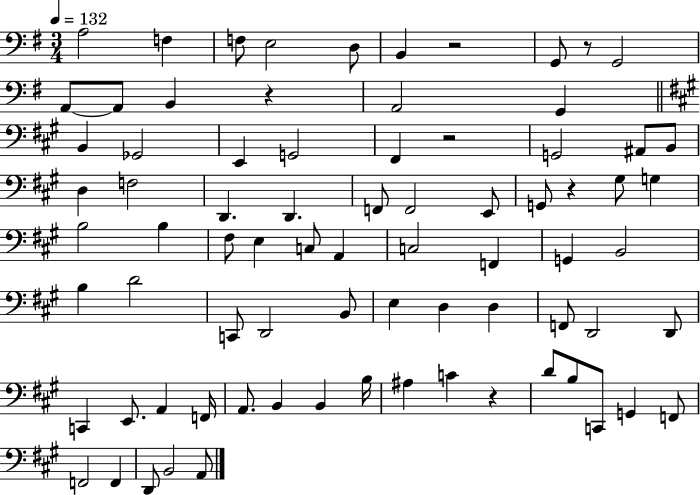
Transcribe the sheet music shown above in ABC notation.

X:1
T:
M:3/4
L:1/8
Q:1/4=132
K:G clef=bass
A,4 =F,2 | =F, E,4 D, | B,,2 z4 | G,, z G,,4 |
A,,- A,, B,,2 z2 | A,,4 G,,2 ||
K:A clef=bass
B,,2 _G,,4 | E,,2 =G,,4 | F,,2 z4 | =G,,4 ^A,, B,, |
D,2 =F,4 | D,,3 D,,3 | =F,, =F,,4 E,, | =G,, z2 ^G, =G,2 |
B,4 B,2 | F, E,2 =C, A,,2 | =C,4 =F,,2 | =G,,2 B,,4 |
B,2 D4 | =C,, D,,4 B,, | E,2 D,2 D,2 | =F,, D,,4 D,, |
=C,,2 E,,3/2 A,,2 =F,,/2 | A,,3/2 B,,2 B,,2 B,/2 | ^A,2 =C2 z2 | D B, =C,, =G,,2 =F,, |
=F,,4 =F,,2 | D,, B,,4 A,, |]